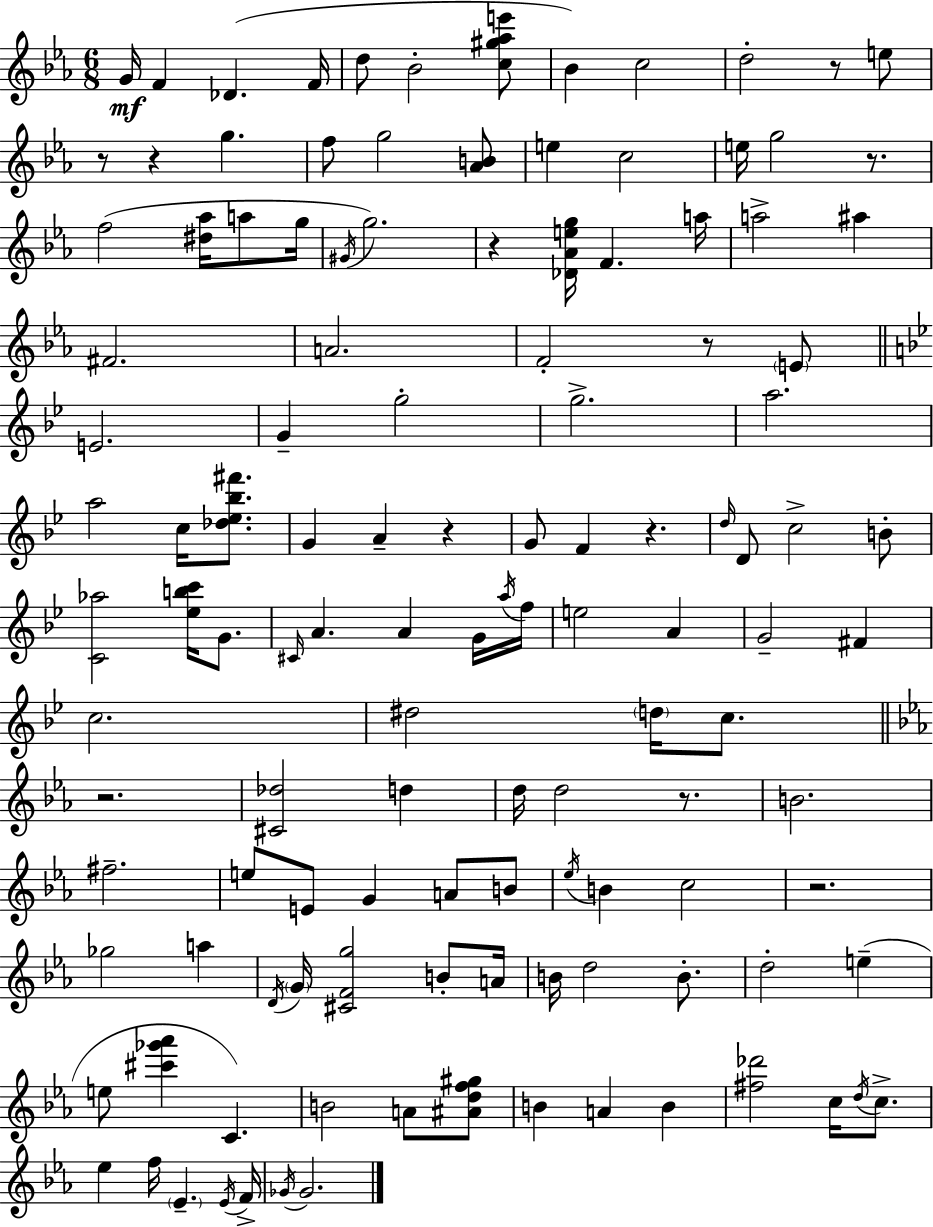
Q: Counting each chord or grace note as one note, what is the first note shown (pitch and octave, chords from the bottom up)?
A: G4